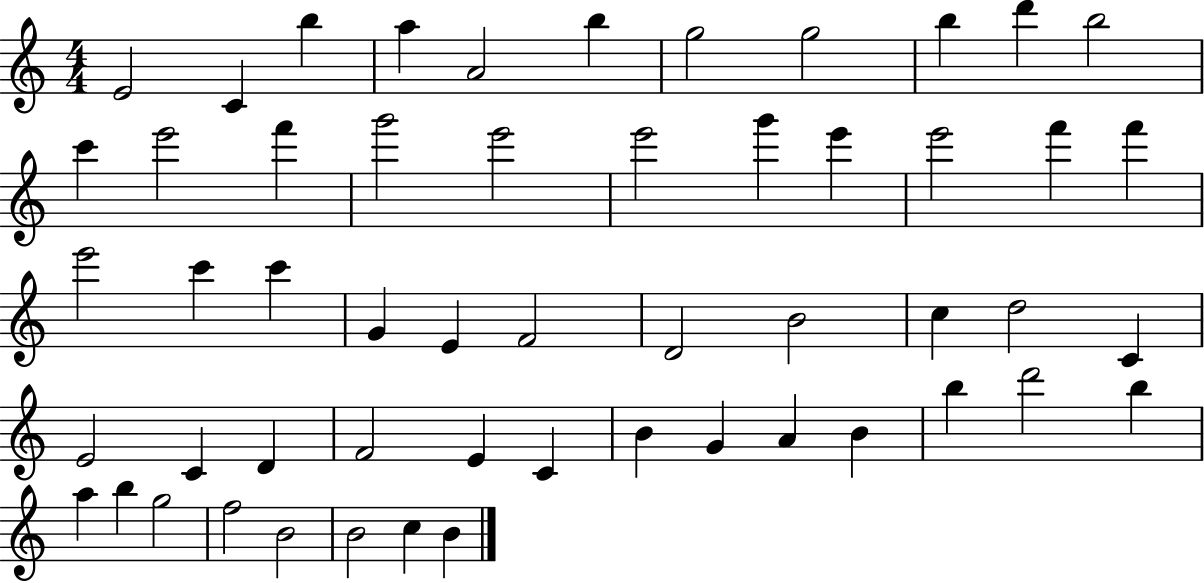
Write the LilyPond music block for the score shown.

{
  \clef treble
  \numericTimeSignature
  \time 4/4
  \key c \major
  e'2 c'4 b''4 | a''4 a'2 b''4 | g''2 g''2 | b''4 d'''4 b''2 | \break c'''4 e'''2 f'''4 | g'''2 e'''2 | e'''2 g'''4 e'''4 | e'''2 f'''4 f'''4 | \break e'''2 c'''4 c'''4 | g'4 e'4 f'2 | d'2 b'2 | c''4 d''2 c'4 | \break e'2 c'4 d'4 | f'2 e'4 c'4 | b'4 g'4 a'4 b'4 | b''4 d'''2 b''4 | \break a''4 b''4 g''2 | f''2 b'2 | b'2 c''4 b'4 | \bar "|."
}